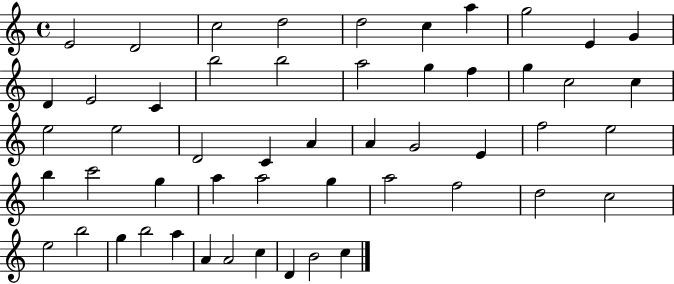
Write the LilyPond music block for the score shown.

{
  \clef treble
  \time 4/4
  \defaultTimeSignature
  \key c \major
  e'2 d'2 | c''2 d''2 | d''2 c''4 a''4 | g''2 e'4 g'4 | \break d'4 e'2 c'4 | b''2 b''2 | a''2 g''4 f''4 | g''4 c''2 c''4 | \break e''2 e''2 | d'2 c'4 a'4 | a'4 g'2 e'4 | f''2 e''2 | \break b''4 c'''2 g''4 | a''4 a''2 g''4 | a''2 f''2 | d''2 c''2 | \break e''2 b''2 | g''4 b''2 a''4 | a'4 a'2 c''4 | d'4 b'2 c''4 | \break \bar "|."
}